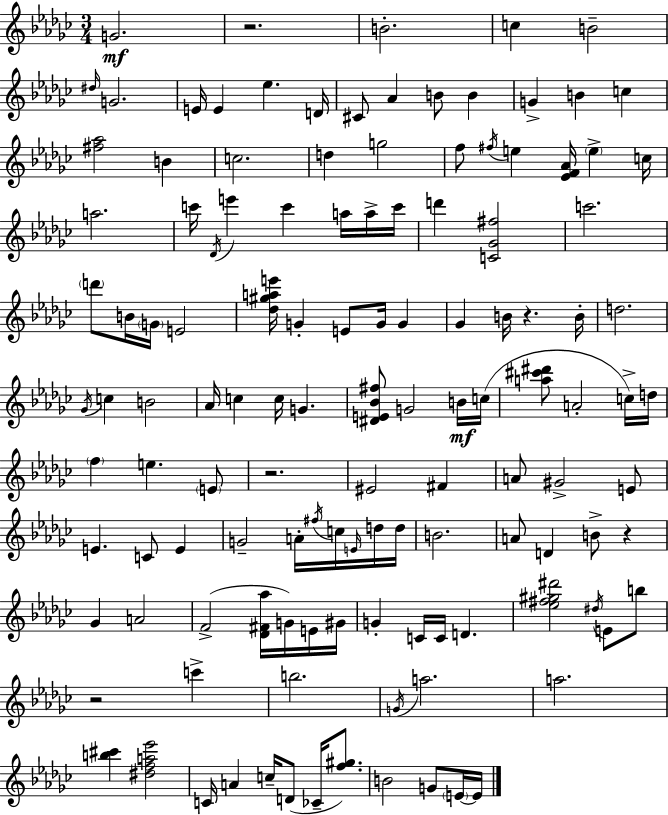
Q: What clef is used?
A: treble